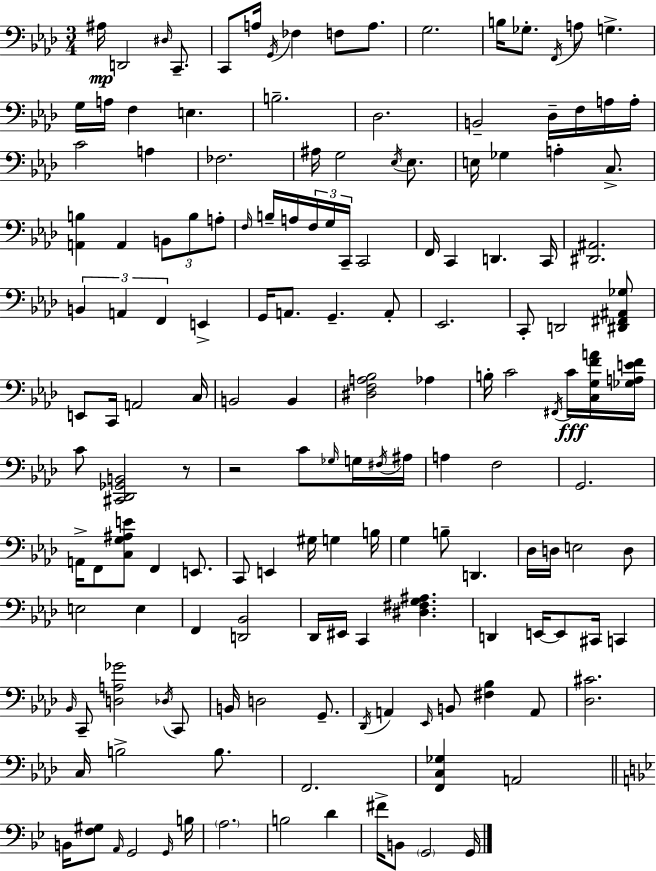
{
  \clef bass
  \numericTimeSignature
  \time 3/4
  \key aes \major
  ais16\mp d,2 \grace { dis16 } c,8.-- | c,8 a16 \acciaccatura { g,16 } fes4 f8 a8. | g2. | b16 ges8.-. \acciaccatura { f,16 } a8 g4.-> | \break g16 a16 f4 e4. | b2.-- | des2. | b,2-- des16-- f16 a16 a16-. | \break c'2 a4 | fes2. | ais16 g2 \acciaccatura { ees16 } ees8. | e16 ges4 a4-. c8.-> | \break <a, b>4 a,4 \tuplet 3/2 { b,8 b8 a8-. } | \grace { f16 } b16-- a16 \tuplet 3/2 { f16 g16 c,16-- } c,2 | f,16 c,4 d,4. c,16 | <dis, ais,>2. | \break \tuplet 3/2 { b,4 a,4 f,4 } e,4-> | g,16 a,8. g,4.-- a,8-. | ees,2. | c,8-. d,2 <dis, fis, ais, ges>8 | \break e,8 c,16 a,2 c16 | b,2 b,4 | <dis f a bes>2 aes4 | b16-. c'2 \acciaccatura { fis,16 } c'16\fff <c g f' a'>16 <ges a e' f'>16 | \break c'8 <cis, des, ges, b,>2 r8 | r2 c'8 \grace { ges16 } g16 \acciaccatura { fis16 } ais16 | a4 f2 | g,2. | \break a,16-> f,8 <c g ais e'>8 f,4 e,8. | c,8 e,4 gis16 g4 b16 | g4 b8-- d,4. | des16 d16 e2 d8 | \break e2 e4 | f,4 <d, bes,>2 | des,16 eis,16 c,4 <dis fis g ais>4. | d,4 e,16~ e,8 cis,16 c,4 | \break \grace { bes,16 } c,8-- <d a ges'>2 \acciaccatura { des16 } c,8 | b,16 d2 g,8.-- | \acciaccatura { des,16 } a,4 \grace { ees,16 } b,8 <fis bes>4 a,8 | <des cis'>2. | \break c16 b2-> b8. | f,2. | <f, c ges>4 a,2 | \bar "||" \break \key bes \major b,16 <f gis>8 \grace { a,16 } g,2 \grace { g,16 } b16 | \parenthesize a2. | b2 d'4 | fis'16-> b,8 \parenthesize g,2 g,16 | \break \bar "|."
}